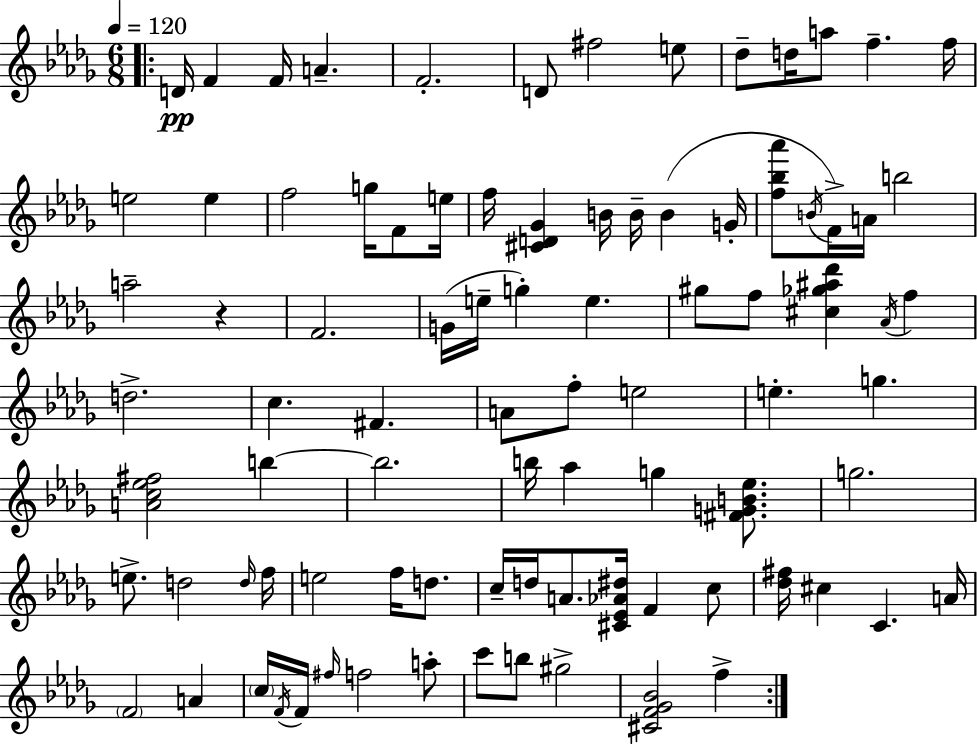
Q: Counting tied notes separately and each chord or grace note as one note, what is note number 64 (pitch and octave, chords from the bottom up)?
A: D5